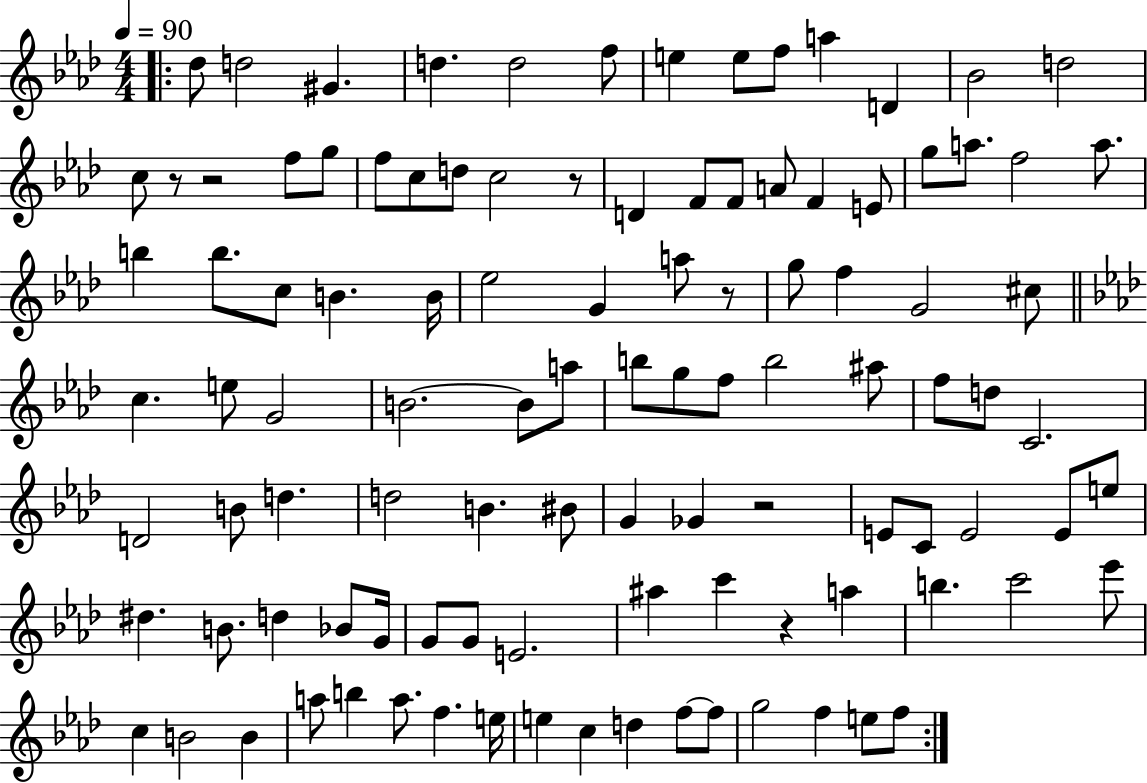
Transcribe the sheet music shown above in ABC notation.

X:1
T:
M:4/4
L:1/8
Q:1/4=90
K:Ab
|: d =d4 ^G3 | =d3 =d4 f | =e2 =e f =a2 =D2 | B4 =d4 |
c z z4 f g | f c =d c4 z | =D2 F F =A F2 =E | g =a3/2 f4 =a3/2 |
=b2 =b3/2 c =B3 =B/2 | e4 G2 =a z | g f2 G4 ^c ||
K:Fm
c3 =e G4 | =B6- =B =a | =b g f =b4 ^a | f =d C6 |
=D4 =B =d3 | =d4 =B3 ^B | G2 _G2 z4 | =E C =E4 =E =e |
^d3 =B3/2 =d2 _B G/2 | G G =E6 | ^a2 c'2 z2 =a2 | =b3 c'4 e' |
c2 =B4 =B2 | =a =b2 =a3/2 f3 =e/2 | =e2 c2 =d2 f- f | g4 f2 =e f :|